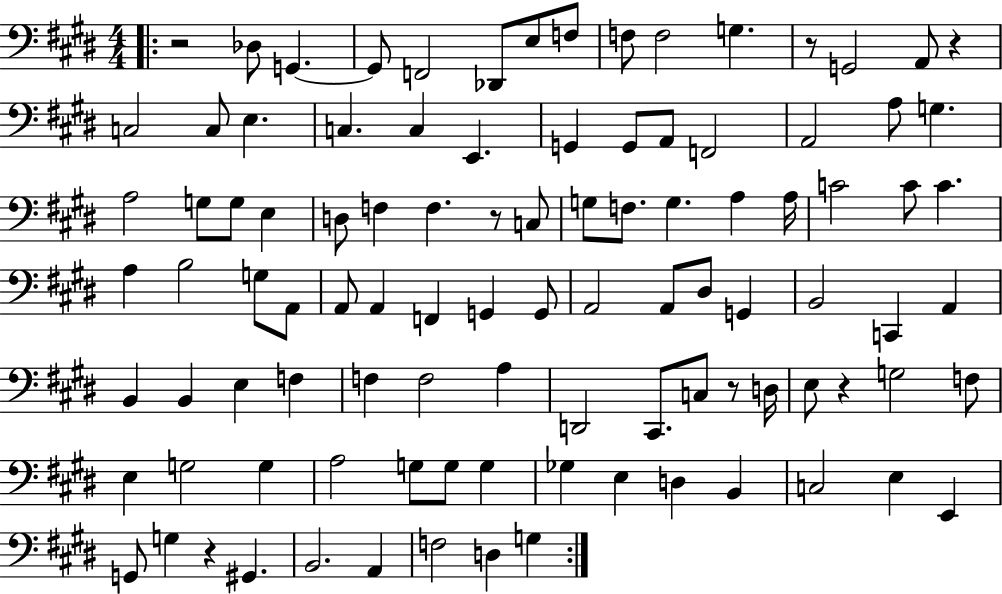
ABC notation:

X:1
T:
M:4/4
L:1/8
K:E clef=bass
|: z4 _D, =G,,3- | =G,, =F,,4 _D,, E, =F, | =F, =F,4 =G,3 | z =G,,4 A,, z2 |
=C,4 =C, E,3 | =C,3 =C,2 E,,3 | =G,,2 =G,, A,, =F,,4 | A,,4 A, =G,3 |
A,4 =G, =G, E,2 | =D, =F,2 =F,3 z =C, | =G, =F,3/2 =G,3 A,2 A,/2 | =C4 =C =C3 |
A,2 B,4 =G, A,, | A,, A,,2 =F,,2 =G,,2 =G,, | A,,4 A,, D, =G,,2 | B,,4 =C,,2 A,,2 |
B,,2 B,,2 E,2 =F,2 | =F,2 =F,4 A,2 | =D,,4 C,,3/2 =C, z =D,/2 | E, z2 =G,4 =F, |
E,2 =G,4 =G,2 | A,4 =G, =G, =G,2 | _G,2 E,2 =D,2 B,,2 | =C,4 E,2 E,,2 |
=G,, =G,2 z2 ^G,,3 | B,,6 A,,2 | =F,4 =D,2 =G,2 :|